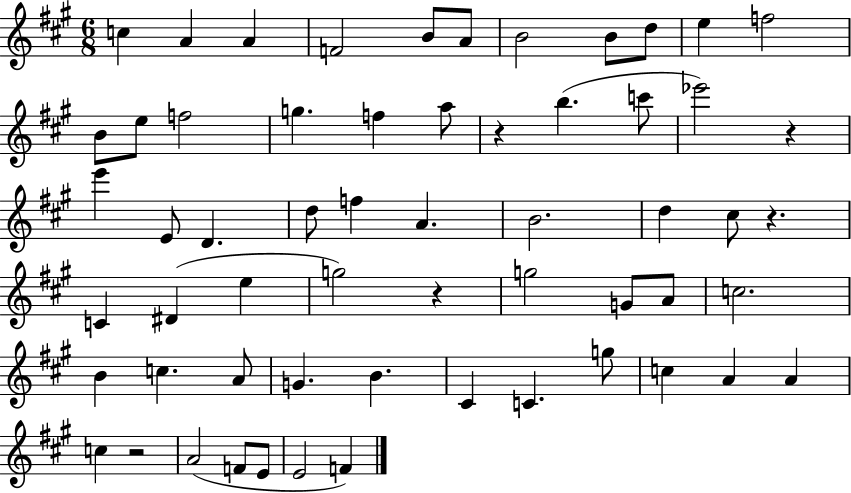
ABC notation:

X:1
T:
M:6/8
L:1/8
K:A
=c2 A2 A2 | =F4 B A | B4 B d | e2 =f4 |
B e =f4 | =g3 =f2 a | z2 (b3 =c' | _e'4) z2 |
e'2 E D3 | d =f2 A3 | B6 | d2 c z3 |
=C2 (^D2 e2 | =g4) z2 | =g4 =G A | =c6 |
B2 =c3 A | =G3 B3 | C2 =C3 =g | =c2 A2 A2 |
=c2 z4 | (A4 =F E | E4 =F2) |]